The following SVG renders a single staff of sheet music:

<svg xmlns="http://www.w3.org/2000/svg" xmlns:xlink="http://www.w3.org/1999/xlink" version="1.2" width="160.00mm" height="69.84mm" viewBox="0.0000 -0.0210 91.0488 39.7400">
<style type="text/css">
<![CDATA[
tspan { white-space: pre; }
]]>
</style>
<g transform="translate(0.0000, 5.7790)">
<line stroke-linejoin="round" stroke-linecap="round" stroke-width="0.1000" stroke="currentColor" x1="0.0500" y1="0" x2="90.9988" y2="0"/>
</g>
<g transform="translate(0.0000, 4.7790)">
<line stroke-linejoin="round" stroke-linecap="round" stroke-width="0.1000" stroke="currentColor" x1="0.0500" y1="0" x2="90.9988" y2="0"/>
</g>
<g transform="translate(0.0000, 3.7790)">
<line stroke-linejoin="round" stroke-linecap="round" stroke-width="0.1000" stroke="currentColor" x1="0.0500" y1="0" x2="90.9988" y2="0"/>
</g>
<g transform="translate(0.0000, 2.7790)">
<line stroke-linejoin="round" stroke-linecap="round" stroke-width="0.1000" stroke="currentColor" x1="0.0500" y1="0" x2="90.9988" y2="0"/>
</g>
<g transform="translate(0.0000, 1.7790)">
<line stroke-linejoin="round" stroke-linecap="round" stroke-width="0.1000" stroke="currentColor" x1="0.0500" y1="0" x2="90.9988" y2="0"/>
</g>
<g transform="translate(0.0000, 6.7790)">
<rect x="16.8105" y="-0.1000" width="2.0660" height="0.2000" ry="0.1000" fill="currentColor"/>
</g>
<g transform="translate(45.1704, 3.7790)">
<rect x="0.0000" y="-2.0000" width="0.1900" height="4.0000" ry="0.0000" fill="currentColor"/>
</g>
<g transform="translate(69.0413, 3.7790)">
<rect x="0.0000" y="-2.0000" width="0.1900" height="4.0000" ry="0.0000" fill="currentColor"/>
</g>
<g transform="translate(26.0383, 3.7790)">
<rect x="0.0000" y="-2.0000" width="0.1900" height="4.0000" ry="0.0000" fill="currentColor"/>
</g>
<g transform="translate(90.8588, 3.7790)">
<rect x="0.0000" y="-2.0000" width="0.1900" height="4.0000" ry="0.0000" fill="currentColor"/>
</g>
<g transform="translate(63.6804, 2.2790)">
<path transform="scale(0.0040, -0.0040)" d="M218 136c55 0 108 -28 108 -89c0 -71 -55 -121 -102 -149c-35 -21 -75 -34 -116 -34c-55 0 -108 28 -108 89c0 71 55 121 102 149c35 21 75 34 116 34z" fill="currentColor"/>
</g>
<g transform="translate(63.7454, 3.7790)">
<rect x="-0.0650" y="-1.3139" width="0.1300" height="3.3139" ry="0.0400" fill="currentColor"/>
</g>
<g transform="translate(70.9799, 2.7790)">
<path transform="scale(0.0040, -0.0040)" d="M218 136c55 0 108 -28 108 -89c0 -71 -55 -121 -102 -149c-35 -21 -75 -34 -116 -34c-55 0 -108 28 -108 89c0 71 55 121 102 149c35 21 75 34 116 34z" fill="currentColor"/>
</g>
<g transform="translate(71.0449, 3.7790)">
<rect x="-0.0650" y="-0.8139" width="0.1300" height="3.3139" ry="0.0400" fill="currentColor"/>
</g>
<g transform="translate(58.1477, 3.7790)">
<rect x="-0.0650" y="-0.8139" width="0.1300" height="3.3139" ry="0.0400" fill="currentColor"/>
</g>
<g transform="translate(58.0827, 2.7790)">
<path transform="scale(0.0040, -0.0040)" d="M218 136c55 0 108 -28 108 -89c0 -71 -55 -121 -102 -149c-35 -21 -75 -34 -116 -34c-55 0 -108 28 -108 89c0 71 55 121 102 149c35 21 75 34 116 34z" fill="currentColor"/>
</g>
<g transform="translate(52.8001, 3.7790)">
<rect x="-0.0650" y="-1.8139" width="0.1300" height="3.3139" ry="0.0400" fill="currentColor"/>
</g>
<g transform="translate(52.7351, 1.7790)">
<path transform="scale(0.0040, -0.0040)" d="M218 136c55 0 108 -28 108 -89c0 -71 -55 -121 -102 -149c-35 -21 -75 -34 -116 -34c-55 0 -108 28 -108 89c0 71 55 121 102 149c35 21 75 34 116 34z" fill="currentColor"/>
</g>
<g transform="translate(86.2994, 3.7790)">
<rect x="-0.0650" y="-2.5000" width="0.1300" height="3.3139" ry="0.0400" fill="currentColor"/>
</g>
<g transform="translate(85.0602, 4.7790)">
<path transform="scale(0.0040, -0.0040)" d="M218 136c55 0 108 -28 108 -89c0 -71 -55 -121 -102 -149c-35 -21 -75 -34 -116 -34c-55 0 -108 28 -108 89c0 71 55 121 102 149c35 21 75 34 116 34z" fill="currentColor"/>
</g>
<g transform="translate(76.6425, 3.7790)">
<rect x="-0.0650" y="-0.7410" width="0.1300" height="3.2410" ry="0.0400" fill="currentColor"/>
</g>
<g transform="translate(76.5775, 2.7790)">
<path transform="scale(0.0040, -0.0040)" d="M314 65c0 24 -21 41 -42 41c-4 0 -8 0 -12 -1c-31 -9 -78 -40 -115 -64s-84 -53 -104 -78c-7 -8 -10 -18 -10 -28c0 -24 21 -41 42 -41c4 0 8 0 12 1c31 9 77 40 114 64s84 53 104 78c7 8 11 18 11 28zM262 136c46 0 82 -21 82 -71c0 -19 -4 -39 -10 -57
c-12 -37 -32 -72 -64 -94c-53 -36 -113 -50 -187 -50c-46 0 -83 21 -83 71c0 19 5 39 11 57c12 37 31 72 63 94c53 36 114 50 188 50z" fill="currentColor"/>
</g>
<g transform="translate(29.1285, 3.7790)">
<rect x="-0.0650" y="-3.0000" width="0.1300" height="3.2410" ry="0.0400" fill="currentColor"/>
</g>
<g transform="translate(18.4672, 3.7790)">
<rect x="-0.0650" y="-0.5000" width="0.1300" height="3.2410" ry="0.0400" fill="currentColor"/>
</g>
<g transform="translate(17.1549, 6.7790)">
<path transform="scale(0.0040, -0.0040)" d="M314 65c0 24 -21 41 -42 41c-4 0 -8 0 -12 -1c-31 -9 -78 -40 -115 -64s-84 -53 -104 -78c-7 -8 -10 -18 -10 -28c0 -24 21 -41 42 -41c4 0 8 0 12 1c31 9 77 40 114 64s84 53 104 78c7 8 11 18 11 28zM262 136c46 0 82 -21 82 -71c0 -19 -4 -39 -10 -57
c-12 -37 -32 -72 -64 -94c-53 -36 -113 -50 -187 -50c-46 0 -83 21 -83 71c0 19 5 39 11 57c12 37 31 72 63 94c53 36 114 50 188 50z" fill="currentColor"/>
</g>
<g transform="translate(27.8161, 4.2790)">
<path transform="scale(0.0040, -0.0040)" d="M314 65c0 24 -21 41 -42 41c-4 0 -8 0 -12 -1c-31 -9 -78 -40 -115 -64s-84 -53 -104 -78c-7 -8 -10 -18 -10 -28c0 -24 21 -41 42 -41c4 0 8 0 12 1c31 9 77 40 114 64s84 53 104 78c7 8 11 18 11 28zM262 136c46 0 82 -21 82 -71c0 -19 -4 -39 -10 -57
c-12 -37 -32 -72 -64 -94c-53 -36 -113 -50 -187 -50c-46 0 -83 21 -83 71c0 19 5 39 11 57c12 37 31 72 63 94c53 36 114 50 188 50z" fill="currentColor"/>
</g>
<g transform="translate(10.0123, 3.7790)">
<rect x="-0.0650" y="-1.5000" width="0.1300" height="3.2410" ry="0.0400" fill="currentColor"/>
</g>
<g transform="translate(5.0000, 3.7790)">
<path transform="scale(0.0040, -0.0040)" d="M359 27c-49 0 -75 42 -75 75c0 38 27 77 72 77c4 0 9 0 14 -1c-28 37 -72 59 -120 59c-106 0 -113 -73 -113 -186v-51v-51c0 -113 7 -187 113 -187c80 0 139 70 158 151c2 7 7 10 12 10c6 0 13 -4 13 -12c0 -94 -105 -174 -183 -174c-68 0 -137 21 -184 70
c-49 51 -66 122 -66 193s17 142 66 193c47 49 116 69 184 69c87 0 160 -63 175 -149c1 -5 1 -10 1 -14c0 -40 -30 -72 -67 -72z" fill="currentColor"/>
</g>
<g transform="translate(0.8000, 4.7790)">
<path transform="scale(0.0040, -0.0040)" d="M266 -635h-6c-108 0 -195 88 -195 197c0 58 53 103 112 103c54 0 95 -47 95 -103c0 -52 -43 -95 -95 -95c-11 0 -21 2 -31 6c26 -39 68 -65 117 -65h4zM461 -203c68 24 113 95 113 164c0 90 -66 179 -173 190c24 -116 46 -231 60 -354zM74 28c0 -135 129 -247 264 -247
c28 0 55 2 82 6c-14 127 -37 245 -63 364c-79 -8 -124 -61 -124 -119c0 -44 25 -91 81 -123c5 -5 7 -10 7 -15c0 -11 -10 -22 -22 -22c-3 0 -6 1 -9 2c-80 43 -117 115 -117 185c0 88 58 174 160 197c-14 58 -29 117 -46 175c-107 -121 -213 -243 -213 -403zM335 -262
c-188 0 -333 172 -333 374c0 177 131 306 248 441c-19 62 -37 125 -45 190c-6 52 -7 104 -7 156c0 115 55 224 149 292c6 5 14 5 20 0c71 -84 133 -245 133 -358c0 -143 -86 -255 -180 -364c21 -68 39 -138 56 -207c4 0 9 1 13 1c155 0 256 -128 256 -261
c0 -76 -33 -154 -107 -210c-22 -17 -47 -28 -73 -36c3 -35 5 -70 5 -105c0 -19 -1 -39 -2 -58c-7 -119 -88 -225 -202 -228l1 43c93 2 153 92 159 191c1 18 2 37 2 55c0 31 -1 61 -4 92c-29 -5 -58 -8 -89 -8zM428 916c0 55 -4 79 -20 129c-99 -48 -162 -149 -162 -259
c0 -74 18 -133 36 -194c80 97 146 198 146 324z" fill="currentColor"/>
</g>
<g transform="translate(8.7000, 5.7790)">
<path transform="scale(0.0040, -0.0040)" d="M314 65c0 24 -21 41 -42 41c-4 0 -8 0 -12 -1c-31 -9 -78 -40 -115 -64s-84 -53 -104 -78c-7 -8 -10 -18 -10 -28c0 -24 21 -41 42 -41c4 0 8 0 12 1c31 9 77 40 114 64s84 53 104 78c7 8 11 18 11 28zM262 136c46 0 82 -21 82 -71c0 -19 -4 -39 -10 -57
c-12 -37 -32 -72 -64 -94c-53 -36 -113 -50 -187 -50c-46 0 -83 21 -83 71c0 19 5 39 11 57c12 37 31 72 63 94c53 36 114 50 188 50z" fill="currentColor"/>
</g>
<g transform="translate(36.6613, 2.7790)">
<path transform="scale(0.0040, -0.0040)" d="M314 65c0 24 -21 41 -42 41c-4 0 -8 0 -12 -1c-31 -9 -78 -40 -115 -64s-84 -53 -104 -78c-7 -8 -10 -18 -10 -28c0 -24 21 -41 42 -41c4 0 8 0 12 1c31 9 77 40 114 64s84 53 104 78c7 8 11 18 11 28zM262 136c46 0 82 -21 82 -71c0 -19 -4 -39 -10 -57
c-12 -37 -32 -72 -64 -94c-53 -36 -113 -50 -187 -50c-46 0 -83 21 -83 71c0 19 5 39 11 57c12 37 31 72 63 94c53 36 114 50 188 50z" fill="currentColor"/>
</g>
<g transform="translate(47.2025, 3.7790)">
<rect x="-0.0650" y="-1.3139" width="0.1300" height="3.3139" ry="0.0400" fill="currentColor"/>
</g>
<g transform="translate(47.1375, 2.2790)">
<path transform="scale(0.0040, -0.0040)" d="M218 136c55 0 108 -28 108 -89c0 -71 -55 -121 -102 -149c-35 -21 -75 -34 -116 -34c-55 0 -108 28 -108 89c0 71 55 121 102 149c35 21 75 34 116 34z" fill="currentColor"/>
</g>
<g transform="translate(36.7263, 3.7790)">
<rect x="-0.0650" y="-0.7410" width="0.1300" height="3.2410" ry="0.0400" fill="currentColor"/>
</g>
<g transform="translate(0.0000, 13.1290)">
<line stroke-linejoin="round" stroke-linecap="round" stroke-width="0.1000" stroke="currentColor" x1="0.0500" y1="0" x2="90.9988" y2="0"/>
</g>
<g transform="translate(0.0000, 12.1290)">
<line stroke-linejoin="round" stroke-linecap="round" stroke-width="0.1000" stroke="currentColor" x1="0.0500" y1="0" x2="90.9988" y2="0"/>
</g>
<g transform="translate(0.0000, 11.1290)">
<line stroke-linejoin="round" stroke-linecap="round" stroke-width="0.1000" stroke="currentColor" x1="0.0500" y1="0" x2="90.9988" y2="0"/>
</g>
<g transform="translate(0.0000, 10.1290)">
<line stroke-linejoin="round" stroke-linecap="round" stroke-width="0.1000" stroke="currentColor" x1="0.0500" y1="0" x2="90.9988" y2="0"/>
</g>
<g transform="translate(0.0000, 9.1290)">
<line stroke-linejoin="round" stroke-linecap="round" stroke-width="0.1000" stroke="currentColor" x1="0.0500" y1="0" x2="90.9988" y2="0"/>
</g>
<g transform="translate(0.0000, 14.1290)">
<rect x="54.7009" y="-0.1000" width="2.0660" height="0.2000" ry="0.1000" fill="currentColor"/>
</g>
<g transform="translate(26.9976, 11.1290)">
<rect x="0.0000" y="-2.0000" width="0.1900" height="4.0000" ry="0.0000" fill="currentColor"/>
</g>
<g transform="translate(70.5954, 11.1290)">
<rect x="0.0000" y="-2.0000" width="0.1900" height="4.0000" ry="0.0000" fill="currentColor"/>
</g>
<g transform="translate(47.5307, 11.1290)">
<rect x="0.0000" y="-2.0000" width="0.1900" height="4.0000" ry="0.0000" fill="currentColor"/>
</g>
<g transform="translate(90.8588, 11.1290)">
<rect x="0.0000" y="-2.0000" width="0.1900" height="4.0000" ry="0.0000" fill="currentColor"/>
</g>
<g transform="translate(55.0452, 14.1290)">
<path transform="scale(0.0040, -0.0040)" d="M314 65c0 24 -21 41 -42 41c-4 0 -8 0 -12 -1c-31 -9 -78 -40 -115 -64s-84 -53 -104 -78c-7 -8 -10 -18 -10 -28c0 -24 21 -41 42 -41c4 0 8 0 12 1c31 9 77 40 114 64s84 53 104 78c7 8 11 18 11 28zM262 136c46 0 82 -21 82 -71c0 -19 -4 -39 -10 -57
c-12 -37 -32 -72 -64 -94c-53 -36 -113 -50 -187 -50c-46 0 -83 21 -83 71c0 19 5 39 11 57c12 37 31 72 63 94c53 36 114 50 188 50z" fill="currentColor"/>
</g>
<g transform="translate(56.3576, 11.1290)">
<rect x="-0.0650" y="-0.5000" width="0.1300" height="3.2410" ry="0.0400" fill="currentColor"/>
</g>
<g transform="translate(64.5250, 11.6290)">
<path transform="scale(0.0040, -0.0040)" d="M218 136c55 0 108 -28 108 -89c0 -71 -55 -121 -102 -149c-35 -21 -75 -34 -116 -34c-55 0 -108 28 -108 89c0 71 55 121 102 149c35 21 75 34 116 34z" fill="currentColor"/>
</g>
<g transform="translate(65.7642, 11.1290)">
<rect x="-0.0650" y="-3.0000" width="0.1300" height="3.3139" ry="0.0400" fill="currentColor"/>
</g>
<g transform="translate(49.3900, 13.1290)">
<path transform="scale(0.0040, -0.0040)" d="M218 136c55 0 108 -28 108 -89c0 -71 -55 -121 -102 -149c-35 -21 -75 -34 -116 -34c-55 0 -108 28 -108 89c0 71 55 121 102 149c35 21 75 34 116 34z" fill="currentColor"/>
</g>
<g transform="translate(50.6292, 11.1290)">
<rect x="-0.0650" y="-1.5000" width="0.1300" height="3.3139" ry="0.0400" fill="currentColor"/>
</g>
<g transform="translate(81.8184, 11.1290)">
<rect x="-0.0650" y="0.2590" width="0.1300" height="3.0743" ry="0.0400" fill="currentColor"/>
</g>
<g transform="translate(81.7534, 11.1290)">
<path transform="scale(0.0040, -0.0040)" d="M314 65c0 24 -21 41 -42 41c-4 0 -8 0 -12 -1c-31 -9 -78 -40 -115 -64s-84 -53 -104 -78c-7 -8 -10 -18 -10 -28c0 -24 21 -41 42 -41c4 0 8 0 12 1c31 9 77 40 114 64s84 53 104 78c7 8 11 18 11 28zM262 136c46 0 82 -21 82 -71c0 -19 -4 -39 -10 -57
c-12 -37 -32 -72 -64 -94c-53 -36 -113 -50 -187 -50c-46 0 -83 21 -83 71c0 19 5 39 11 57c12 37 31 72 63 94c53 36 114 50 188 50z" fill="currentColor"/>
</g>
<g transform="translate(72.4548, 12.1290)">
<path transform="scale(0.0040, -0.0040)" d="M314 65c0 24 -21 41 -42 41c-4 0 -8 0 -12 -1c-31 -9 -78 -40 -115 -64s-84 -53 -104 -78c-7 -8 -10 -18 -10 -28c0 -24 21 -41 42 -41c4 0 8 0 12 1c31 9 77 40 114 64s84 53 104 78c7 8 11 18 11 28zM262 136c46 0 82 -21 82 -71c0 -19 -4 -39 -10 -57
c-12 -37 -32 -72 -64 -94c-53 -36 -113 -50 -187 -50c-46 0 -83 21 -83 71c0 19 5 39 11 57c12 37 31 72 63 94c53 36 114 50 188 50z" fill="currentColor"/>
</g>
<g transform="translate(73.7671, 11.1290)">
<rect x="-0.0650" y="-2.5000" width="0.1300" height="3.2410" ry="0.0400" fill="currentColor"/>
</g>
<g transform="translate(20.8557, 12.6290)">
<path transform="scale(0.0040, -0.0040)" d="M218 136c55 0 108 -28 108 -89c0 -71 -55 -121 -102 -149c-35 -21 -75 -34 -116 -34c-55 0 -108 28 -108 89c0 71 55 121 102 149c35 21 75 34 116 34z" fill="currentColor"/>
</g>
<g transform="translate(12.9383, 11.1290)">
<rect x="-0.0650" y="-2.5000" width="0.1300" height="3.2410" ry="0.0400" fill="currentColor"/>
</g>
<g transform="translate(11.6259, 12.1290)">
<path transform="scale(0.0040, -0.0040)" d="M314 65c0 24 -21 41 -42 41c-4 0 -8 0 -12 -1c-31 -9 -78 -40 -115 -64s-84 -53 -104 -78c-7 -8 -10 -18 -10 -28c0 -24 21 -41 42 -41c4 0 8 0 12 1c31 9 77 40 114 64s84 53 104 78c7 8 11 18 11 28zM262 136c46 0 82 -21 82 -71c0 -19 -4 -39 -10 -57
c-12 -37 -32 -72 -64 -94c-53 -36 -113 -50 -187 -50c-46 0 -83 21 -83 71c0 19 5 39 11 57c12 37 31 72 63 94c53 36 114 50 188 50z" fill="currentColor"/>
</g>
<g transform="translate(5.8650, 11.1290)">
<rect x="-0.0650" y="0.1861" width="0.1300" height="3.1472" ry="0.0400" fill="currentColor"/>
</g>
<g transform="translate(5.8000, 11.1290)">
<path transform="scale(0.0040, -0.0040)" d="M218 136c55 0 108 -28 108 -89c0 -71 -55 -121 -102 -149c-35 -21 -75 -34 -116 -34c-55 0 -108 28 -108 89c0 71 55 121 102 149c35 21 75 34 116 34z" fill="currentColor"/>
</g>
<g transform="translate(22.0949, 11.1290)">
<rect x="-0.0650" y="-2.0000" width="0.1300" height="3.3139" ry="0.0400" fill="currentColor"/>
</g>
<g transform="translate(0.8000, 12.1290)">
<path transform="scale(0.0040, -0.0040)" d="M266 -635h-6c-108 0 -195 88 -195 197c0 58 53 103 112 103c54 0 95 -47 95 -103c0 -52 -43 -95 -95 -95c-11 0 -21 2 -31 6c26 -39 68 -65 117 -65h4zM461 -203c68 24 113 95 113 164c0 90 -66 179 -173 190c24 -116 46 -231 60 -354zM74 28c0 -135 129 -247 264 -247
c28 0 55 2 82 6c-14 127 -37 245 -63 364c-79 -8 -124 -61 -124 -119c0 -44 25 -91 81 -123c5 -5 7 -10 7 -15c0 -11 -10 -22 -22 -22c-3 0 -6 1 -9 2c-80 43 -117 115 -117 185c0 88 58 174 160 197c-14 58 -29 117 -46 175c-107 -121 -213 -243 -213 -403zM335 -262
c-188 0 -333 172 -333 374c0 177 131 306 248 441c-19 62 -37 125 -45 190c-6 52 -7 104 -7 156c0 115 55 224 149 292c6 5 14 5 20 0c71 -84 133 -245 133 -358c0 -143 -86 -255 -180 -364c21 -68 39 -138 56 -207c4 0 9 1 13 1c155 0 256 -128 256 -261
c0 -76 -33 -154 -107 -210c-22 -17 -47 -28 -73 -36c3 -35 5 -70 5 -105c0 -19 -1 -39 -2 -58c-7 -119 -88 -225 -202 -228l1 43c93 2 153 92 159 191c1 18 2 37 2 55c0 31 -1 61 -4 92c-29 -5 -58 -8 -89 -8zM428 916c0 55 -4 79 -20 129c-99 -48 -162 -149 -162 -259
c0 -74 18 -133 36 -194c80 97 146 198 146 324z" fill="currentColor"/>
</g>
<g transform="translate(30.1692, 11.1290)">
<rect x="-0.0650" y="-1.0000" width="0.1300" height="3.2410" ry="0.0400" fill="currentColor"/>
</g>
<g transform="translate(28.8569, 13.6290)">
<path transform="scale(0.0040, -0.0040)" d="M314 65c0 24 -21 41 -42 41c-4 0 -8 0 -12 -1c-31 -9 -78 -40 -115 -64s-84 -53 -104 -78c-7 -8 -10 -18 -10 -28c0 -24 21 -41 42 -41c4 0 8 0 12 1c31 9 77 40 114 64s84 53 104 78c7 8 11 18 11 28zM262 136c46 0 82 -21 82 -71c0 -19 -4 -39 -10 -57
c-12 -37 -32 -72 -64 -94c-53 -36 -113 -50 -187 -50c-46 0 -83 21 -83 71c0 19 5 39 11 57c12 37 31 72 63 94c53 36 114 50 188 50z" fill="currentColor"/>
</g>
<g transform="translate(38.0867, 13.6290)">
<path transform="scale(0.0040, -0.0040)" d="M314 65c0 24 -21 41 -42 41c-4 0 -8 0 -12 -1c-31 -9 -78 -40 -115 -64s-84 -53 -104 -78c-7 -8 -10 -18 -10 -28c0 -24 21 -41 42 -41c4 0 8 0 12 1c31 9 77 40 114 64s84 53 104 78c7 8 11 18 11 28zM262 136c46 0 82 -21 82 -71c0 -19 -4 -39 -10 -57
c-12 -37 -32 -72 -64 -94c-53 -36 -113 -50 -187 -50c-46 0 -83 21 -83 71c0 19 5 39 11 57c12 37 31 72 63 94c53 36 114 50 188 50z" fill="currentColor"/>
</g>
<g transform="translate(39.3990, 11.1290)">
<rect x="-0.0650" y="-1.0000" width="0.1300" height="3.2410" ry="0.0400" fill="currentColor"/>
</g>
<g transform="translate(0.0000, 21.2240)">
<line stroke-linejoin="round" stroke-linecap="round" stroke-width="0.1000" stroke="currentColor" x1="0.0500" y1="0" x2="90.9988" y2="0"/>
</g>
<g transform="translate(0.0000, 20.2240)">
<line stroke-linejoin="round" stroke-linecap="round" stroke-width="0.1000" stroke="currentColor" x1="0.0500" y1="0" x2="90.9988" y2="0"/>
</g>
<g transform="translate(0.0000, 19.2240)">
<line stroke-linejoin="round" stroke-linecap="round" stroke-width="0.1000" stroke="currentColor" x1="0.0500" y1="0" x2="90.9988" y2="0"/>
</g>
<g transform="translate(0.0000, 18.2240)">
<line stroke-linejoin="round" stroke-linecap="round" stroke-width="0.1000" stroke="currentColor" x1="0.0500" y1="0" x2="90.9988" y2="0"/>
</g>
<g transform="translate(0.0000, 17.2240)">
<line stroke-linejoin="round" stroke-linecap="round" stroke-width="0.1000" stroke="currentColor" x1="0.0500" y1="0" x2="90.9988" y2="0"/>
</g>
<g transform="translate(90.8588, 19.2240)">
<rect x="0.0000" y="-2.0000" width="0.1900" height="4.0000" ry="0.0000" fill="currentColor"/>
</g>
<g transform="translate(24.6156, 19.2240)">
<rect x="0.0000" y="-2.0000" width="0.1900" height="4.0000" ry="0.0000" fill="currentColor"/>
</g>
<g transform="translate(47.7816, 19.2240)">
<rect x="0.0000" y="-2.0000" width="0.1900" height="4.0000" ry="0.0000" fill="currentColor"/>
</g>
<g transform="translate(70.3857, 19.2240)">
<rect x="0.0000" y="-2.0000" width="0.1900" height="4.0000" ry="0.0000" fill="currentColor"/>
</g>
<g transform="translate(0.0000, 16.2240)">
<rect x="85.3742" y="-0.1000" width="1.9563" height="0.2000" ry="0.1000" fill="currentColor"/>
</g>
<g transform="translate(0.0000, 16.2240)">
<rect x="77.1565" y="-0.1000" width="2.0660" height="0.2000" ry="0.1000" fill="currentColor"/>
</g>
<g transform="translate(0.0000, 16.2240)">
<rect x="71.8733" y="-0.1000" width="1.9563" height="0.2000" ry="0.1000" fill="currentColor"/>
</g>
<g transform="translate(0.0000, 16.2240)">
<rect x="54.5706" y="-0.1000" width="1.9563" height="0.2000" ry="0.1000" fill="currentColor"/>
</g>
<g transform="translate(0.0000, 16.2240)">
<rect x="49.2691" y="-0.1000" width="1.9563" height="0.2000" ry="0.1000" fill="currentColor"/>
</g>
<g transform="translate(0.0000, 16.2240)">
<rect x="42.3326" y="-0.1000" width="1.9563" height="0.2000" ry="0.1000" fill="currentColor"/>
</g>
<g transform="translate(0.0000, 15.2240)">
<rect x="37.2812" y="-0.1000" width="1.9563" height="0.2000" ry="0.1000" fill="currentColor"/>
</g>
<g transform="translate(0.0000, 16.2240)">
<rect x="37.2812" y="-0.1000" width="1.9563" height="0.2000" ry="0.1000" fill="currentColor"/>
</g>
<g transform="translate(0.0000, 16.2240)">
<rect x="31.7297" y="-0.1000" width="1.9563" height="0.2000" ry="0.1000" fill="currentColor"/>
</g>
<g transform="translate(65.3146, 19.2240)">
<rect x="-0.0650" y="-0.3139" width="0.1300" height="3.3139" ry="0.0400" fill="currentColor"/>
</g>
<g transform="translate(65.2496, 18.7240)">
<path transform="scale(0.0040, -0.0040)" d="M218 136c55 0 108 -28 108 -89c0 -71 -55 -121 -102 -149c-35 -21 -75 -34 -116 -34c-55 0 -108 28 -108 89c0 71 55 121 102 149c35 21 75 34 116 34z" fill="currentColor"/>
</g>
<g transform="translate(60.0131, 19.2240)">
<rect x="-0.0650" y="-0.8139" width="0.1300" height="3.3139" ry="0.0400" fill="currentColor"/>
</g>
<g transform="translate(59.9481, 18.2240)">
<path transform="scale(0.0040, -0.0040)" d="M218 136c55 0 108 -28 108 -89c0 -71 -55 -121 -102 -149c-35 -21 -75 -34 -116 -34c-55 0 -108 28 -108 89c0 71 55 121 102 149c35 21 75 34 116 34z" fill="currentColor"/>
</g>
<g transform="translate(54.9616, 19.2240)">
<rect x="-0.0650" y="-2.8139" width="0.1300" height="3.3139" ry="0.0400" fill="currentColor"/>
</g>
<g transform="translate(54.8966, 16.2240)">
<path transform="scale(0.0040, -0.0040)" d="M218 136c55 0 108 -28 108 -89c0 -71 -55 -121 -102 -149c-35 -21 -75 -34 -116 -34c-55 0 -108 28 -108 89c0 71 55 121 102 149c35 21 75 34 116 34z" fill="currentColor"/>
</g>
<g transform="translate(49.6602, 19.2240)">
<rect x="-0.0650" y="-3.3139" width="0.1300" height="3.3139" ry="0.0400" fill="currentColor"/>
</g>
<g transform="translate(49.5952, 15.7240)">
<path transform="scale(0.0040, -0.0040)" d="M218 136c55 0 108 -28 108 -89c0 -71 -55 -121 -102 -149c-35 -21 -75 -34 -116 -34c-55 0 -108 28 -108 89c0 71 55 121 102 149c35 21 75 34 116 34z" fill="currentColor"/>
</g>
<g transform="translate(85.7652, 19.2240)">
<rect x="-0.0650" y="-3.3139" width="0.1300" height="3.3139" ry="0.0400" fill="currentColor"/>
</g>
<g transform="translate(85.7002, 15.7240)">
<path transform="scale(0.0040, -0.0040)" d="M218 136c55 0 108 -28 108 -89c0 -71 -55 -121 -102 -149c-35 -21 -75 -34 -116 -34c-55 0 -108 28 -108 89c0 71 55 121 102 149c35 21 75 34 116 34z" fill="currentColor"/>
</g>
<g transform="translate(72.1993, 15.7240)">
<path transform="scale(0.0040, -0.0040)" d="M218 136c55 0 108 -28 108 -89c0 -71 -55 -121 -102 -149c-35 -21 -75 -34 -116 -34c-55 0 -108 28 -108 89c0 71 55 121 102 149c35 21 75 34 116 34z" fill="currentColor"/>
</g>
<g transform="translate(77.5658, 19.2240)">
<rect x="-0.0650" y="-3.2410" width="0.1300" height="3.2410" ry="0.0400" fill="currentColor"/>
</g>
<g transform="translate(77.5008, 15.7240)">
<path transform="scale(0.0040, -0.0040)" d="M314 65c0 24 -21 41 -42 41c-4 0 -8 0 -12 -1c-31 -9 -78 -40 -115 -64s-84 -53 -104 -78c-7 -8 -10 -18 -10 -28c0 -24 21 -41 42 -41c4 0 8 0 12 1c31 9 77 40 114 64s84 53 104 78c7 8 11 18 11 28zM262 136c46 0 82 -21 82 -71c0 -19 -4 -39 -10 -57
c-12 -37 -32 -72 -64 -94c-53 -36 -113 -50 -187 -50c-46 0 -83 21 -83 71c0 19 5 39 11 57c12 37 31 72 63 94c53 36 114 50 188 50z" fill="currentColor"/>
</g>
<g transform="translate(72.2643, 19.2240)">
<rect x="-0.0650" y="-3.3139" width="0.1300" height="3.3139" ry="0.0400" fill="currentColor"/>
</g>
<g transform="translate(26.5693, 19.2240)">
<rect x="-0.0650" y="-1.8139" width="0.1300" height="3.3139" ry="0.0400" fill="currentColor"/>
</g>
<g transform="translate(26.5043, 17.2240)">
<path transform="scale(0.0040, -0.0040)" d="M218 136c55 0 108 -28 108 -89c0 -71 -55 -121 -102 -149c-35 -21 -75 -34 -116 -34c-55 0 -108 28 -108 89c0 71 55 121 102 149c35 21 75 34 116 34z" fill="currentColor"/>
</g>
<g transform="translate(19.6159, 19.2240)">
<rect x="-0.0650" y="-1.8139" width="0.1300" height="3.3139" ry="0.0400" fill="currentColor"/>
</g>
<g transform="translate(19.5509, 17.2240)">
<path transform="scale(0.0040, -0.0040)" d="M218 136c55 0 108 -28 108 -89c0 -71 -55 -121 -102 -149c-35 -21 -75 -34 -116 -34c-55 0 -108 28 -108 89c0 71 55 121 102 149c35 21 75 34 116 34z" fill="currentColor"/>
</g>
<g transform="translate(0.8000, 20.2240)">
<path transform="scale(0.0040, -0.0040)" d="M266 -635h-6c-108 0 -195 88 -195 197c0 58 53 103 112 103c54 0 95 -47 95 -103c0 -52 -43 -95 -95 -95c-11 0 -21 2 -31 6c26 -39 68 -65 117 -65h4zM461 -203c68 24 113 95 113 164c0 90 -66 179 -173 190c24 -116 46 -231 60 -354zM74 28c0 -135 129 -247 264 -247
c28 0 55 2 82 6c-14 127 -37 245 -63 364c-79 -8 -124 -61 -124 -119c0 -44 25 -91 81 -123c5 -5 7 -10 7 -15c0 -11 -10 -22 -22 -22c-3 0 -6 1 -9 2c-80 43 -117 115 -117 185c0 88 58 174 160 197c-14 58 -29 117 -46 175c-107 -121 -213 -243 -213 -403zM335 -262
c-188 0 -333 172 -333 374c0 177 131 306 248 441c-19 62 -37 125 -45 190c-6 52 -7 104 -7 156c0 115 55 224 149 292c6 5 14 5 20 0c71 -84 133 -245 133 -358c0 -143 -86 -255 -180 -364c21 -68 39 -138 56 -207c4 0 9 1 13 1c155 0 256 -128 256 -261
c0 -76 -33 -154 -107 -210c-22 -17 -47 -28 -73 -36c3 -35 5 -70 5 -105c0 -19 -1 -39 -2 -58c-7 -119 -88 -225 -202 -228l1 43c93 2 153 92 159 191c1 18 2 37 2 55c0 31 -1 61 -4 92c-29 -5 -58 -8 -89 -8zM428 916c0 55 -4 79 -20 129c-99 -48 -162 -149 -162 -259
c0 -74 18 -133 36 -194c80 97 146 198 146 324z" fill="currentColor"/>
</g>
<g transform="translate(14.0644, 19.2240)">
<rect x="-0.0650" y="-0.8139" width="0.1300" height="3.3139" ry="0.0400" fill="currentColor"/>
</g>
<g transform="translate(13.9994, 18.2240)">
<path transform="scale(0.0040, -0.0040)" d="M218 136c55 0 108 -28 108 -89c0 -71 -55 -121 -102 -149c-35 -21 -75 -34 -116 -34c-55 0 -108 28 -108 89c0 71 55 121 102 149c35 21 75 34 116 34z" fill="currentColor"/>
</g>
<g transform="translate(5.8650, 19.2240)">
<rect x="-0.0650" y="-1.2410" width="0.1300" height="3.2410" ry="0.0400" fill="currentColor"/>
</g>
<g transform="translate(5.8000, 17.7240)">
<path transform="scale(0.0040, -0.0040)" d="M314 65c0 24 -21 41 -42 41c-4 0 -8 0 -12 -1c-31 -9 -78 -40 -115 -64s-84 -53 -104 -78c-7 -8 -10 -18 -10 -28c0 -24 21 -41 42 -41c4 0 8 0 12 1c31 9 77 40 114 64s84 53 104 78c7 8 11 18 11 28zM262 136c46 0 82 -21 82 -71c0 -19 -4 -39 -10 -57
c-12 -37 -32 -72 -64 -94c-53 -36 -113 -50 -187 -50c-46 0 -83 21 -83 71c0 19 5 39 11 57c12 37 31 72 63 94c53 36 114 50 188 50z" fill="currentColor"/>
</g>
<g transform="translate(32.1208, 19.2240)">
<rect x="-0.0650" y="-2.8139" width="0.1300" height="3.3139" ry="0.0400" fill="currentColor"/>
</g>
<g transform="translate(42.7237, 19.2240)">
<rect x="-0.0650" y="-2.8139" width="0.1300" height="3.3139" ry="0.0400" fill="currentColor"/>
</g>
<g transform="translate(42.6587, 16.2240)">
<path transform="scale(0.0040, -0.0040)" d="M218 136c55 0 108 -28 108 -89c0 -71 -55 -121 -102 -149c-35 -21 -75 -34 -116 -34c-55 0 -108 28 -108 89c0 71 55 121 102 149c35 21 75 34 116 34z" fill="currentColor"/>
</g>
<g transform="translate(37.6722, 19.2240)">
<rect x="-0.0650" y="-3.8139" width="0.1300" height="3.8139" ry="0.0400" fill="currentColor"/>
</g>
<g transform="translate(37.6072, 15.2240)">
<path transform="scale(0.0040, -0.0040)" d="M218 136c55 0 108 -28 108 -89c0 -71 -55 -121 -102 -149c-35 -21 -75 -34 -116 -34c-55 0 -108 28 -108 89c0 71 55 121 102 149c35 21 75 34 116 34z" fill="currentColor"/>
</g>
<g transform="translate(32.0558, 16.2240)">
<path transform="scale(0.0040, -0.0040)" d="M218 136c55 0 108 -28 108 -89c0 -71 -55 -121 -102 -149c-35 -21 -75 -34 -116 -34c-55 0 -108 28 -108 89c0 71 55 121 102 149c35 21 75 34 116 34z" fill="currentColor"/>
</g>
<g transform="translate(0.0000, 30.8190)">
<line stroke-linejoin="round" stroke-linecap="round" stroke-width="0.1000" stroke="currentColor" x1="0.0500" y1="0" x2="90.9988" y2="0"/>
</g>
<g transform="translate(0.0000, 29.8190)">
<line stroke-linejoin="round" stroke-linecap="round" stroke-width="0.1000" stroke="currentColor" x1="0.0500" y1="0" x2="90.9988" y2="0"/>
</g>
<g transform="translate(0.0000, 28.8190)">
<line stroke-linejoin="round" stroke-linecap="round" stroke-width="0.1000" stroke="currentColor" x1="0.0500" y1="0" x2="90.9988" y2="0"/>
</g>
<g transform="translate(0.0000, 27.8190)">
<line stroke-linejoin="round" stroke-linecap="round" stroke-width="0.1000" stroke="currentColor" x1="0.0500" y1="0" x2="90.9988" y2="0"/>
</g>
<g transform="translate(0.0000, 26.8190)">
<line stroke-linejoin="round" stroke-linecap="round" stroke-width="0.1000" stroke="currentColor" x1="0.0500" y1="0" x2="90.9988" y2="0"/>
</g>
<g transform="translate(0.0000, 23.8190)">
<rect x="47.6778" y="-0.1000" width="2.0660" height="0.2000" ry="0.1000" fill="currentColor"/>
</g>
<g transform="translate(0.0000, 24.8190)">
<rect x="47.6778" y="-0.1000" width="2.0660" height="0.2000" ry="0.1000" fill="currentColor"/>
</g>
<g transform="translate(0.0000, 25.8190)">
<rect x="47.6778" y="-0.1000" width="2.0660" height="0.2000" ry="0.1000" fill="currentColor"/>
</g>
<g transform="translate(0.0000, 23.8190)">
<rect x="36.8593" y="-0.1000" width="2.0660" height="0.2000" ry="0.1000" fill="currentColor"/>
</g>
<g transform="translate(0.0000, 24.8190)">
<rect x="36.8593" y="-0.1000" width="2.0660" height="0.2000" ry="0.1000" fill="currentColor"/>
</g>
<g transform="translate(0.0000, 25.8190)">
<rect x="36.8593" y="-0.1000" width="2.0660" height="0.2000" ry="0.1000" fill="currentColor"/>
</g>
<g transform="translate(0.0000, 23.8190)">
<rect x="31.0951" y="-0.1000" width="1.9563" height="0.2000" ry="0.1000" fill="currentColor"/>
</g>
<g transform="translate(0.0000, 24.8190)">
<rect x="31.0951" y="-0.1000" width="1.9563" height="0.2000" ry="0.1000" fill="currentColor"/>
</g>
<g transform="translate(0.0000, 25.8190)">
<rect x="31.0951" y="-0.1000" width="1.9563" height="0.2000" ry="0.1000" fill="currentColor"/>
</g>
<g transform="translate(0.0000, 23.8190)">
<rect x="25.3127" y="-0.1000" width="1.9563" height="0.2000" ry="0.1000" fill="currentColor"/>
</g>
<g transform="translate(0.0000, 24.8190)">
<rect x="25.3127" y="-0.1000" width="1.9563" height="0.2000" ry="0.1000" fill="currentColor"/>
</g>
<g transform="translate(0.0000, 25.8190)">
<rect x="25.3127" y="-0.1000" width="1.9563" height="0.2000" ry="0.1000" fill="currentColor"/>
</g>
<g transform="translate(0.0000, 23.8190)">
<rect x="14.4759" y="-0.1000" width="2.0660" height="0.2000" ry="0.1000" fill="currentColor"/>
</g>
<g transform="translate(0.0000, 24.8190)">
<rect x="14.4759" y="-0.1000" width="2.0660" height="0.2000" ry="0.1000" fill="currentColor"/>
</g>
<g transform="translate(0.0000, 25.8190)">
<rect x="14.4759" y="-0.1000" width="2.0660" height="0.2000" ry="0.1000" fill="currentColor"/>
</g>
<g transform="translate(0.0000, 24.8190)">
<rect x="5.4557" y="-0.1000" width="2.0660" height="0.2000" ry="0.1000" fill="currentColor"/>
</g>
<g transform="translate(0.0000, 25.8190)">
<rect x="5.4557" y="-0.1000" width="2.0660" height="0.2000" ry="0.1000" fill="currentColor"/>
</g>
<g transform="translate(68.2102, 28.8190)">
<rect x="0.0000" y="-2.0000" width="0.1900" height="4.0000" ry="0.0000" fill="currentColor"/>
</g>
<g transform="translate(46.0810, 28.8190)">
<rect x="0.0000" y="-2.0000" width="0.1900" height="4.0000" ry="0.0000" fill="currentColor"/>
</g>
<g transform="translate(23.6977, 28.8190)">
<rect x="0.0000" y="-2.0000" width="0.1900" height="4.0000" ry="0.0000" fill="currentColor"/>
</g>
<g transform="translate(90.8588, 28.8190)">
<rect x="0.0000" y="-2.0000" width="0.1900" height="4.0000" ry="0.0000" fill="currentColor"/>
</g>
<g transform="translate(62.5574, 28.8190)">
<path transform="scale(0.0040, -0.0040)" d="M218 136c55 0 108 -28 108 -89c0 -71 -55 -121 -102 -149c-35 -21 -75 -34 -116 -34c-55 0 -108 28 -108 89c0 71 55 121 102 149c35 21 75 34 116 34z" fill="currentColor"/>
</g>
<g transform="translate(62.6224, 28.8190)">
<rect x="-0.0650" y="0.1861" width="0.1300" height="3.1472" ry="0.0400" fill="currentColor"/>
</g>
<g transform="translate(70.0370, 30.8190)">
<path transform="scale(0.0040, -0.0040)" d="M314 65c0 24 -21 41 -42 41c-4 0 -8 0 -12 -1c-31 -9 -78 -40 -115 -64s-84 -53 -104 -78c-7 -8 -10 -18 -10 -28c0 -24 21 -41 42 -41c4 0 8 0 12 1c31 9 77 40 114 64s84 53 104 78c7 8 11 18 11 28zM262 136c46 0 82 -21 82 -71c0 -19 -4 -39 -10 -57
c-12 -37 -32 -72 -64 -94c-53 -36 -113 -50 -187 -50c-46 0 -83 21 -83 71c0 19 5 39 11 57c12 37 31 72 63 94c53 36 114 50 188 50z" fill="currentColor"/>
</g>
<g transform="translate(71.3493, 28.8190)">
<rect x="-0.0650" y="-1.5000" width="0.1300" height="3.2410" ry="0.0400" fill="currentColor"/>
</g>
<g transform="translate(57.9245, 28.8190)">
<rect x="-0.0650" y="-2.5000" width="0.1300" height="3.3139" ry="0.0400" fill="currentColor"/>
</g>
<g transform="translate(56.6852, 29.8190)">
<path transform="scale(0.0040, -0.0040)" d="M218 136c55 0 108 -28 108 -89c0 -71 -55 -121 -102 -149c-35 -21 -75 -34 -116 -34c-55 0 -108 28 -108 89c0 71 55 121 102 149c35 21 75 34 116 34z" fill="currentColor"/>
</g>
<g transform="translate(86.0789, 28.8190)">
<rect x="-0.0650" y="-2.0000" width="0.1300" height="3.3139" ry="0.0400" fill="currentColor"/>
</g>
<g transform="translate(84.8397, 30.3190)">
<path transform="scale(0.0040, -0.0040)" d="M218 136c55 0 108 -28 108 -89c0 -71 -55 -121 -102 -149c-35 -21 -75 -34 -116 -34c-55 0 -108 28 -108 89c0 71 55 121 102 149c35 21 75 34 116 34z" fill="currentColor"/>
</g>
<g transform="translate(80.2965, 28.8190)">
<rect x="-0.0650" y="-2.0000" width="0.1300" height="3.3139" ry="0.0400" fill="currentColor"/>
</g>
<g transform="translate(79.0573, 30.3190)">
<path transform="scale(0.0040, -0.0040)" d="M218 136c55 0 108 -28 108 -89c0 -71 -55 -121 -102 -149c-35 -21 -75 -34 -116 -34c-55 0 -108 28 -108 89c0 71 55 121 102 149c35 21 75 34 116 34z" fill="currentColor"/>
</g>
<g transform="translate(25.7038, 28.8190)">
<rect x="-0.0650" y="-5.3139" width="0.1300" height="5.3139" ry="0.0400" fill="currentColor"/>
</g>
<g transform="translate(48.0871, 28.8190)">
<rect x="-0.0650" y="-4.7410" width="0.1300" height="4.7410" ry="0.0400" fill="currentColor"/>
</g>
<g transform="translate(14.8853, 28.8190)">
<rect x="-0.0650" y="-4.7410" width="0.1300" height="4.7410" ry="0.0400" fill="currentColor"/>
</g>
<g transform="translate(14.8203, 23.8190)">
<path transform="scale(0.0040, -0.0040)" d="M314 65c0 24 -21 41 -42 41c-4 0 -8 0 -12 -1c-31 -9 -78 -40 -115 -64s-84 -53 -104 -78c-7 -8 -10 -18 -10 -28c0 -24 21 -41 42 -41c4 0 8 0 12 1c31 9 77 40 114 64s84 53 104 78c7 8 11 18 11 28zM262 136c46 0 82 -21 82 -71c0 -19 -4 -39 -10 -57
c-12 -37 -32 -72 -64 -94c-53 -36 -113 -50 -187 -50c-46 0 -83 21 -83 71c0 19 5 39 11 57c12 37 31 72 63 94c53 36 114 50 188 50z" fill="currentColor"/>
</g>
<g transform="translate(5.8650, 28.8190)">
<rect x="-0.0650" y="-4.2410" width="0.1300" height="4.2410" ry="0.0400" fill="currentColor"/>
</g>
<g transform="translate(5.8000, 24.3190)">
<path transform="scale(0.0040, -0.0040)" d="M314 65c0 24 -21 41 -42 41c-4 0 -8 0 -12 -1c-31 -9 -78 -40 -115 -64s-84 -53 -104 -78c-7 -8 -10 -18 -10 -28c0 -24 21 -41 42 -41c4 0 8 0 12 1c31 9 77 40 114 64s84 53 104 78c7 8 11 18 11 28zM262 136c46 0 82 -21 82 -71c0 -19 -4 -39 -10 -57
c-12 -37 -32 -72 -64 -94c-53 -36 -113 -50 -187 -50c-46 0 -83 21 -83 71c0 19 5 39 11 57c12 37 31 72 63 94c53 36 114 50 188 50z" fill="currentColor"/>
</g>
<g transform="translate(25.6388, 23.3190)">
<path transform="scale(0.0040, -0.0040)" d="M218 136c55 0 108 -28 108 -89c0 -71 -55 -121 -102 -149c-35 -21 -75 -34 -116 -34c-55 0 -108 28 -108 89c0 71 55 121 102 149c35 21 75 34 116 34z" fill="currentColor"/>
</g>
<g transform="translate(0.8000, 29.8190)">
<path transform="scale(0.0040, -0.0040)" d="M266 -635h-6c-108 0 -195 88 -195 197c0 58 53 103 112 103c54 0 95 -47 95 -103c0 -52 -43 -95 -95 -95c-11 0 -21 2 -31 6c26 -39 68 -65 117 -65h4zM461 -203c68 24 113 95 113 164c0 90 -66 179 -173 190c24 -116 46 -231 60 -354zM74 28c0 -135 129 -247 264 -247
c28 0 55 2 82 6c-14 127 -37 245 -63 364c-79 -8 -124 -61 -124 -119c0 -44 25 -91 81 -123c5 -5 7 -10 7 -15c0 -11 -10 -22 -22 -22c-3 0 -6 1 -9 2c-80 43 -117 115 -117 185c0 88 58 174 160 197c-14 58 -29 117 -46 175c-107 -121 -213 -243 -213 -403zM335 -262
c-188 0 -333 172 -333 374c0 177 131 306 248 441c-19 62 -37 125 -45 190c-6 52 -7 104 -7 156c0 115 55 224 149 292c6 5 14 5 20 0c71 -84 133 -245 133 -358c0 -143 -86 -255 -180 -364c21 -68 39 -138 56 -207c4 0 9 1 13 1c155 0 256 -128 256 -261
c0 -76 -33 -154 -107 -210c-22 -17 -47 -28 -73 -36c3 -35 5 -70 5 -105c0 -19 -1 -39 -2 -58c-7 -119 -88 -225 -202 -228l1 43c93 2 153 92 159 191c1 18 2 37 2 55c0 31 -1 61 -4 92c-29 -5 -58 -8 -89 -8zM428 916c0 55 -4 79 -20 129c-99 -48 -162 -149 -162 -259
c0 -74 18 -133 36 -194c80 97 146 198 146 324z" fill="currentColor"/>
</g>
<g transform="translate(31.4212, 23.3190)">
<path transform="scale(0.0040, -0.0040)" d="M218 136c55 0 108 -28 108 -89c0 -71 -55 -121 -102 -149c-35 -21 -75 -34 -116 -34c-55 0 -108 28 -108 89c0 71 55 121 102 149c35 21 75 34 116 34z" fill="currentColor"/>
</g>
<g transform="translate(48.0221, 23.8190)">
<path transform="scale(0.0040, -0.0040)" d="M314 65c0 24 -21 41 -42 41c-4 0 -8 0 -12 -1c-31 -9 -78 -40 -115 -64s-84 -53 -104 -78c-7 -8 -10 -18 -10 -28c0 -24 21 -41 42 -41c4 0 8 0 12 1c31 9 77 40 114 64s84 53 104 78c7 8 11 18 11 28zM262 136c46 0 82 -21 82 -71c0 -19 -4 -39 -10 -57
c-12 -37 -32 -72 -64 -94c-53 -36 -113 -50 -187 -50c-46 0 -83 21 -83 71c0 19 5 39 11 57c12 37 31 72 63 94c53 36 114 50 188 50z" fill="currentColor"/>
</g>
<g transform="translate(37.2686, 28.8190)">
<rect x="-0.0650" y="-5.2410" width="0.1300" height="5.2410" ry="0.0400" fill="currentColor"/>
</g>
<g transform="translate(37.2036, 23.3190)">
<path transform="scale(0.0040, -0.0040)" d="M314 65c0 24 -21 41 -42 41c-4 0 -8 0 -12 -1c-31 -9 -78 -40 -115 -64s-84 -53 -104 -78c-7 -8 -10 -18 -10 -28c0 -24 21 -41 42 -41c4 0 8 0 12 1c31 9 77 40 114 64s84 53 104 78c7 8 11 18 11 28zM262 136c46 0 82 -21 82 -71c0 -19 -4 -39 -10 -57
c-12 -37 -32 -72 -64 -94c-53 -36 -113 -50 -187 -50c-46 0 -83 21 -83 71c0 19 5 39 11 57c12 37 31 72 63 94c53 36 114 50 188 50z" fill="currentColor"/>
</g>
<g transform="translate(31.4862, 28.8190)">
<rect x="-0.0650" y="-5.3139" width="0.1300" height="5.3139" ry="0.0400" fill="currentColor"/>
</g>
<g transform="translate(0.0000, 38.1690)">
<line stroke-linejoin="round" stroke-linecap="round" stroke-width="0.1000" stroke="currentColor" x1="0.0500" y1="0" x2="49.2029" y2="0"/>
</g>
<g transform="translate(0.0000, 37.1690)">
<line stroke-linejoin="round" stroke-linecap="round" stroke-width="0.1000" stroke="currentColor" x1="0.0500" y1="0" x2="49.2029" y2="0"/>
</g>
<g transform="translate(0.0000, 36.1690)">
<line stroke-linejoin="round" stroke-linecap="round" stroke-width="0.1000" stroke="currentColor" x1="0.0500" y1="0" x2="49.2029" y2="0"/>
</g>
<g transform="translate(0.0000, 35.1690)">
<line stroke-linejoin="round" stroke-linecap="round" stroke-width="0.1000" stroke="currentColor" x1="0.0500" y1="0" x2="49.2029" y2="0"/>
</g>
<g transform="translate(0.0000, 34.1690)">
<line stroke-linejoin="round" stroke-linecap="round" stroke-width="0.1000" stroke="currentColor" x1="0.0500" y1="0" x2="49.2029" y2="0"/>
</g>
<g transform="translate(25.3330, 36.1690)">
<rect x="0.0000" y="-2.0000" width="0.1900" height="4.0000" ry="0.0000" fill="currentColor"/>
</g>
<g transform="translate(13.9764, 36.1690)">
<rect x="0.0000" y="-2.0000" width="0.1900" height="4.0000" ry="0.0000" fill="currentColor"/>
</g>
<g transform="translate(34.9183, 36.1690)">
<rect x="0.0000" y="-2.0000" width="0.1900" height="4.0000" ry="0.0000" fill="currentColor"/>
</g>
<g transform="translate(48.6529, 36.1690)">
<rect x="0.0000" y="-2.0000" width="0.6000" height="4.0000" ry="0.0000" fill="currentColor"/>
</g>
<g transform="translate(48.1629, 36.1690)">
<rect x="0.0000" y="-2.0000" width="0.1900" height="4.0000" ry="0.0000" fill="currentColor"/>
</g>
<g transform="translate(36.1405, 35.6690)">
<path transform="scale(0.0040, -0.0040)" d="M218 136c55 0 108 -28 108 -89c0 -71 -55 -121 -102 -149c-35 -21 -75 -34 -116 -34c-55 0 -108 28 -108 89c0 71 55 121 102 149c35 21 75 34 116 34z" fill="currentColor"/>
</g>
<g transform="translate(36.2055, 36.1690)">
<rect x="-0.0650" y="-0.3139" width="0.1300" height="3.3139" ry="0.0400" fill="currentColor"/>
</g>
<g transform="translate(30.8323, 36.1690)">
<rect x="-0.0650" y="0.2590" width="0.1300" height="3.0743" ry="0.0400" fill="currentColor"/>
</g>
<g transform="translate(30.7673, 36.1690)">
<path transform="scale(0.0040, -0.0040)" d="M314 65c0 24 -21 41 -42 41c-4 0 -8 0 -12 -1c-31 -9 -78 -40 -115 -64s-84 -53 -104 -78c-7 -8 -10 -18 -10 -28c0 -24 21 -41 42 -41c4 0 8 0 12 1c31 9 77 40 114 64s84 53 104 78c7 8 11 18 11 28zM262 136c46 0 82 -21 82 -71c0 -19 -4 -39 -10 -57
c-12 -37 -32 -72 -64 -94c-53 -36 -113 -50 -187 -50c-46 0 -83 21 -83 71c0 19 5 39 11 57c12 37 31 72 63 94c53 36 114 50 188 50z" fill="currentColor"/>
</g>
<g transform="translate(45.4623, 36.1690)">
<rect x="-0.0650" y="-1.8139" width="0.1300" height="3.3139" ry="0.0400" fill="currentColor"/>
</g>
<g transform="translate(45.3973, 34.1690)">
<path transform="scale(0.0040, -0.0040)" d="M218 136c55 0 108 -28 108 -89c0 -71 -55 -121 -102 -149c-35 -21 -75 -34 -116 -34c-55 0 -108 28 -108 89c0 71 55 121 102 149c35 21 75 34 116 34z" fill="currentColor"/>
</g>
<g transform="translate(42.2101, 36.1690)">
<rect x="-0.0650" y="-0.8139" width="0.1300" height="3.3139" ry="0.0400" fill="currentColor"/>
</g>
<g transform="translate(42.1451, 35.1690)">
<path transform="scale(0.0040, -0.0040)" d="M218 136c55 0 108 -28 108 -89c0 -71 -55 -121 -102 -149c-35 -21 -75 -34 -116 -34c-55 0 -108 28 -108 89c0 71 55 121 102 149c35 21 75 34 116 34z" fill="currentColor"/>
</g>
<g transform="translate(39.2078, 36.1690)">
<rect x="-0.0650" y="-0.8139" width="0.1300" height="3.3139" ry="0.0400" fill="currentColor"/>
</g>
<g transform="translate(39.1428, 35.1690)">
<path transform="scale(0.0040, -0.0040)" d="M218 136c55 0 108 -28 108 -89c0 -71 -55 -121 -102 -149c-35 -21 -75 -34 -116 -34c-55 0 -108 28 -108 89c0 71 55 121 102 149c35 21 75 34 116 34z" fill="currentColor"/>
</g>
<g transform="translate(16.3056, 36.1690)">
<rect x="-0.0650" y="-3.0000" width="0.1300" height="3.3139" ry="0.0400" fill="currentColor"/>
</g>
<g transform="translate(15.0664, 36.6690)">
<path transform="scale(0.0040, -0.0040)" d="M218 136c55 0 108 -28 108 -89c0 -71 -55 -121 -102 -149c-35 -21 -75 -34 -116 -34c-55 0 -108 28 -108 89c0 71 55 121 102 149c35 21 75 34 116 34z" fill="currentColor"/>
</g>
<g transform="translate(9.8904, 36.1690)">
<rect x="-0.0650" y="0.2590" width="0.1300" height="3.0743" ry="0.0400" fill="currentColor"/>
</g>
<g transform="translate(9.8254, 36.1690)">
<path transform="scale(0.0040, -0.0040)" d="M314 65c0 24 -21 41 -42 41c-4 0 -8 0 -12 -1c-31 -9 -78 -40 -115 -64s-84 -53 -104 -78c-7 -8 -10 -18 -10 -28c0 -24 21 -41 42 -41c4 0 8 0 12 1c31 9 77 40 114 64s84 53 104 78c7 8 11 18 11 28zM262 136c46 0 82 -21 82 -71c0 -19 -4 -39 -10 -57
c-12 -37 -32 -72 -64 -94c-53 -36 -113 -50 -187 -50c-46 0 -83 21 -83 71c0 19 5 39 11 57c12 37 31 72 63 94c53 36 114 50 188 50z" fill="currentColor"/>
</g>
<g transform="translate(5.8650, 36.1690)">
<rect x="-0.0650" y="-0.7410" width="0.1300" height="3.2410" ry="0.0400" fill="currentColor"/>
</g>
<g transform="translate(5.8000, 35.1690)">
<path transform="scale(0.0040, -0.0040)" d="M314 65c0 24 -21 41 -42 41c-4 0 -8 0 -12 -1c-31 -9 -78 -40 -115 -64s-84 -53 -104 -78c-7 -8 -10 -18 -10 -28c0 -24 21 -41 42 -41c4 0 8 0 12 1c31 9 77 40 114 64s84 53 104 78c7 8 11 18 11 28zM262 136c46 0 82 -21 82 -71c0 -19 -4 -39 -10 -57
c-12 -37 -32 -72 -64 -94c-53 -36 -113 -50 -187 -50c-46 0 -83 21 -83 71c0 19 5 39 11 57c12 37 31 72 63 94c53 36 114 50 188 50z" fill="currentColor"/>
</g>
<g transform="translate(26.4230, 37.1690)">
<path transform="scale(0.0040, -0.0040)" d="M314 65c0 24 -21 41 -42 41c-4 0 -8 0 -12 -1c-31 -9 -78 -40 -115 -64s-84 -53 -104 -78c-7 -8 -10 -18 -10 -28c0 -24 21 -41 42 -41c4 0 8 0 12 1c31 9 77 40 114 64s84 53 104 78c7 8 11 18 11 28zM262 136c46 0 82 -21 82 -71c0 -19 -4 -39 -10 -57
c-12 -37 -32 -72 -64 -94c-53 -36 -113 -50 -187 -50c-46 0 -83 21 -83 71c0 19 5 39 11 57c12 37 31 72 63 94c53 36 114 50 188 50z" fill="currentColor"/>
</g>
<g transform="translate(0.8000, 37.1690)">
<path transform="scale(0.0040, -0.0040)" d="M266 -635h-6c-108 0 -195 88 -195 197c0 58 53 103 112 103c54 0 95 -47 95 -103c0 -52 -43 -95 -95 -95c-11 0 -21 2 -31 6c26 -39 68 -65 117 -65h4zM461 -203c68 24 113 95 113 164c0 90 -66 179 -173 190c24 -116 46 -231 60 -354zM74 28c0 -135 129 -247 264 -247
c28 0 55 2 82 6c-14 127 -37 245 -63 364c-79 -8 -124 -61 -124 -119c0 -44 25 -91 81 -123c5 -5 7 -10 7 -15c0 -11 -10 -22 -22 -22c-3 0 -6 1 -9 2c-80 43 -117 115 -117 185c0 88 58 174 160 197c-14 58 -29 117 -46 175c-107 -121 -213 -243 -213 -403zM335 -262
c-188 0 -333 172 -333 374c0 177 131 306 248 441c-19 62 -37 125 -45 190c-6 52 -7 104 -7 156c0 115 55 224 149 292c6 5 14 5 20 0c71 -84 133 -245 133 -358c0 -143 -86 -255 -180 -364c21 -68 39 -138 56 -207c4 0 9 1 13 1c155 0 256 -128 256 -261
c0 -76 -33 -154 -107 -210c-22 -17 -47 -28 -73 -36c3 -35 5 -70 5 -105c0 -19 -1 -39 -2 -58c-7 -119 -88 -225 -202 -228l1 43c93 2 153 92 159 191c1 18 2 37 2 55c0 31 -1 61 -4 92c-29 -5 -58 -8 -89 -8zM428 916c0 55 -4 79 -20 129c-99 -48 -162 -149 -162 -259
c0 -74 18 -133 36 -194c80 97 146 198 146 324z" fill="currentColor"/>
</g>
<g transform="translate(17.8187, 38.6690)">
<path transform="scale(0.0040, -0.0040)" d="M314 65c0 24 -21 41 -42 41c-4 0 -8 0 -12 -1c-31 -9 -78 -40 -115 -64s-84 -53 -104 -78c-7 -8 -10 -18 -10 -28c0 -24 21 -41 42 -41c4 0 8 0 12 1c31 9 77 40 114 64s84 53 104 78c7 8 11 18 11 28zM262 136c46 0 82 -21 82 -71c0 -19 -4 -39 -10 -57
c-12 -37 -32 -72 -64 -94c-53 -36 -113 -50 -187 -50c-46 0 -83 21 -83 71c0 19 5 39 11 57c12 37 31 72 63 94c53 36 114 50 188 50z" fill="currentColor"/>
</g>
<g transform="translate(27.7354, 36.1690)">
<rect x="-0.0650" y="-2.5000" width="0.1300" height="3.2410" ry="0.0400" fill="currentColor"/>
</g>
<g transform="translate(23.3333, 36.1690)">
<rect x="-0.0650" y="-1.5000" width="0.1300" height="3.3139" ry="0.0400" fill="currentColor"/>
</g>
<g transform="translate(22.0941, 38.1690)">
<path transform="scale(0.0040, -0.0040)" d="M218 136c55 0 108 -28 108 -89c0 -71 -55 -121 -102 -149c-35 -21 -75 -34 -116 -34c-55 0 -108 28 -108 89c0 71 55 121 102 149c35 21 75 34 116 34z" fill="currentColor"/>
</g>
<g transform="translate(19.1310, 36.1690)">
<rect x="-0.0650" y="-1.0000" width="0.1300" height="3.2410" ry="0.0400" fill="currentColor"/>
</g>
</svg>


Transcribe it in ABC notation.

X:1
T:
M:C
L:1/8
K:C
E4 C4 | A4 d4 | e2 f2 d2 e2 | d2 d4 G2 |
B2 G4 F2 | D4 D4 | E2 C4 A2 | G4 B4 |
e4 d2 f2 | f2 a2 c'2 a2 | b2 a2 d2 c2 | b2 b4 b2 |
d'4 e'4 | f'2 f'2 f'4 | e'4 G2 B2 | E4 F2 F2 |
d4 B4 | A2 D4 E2 | G4 B4 | c2 d2 d2 f2 |]